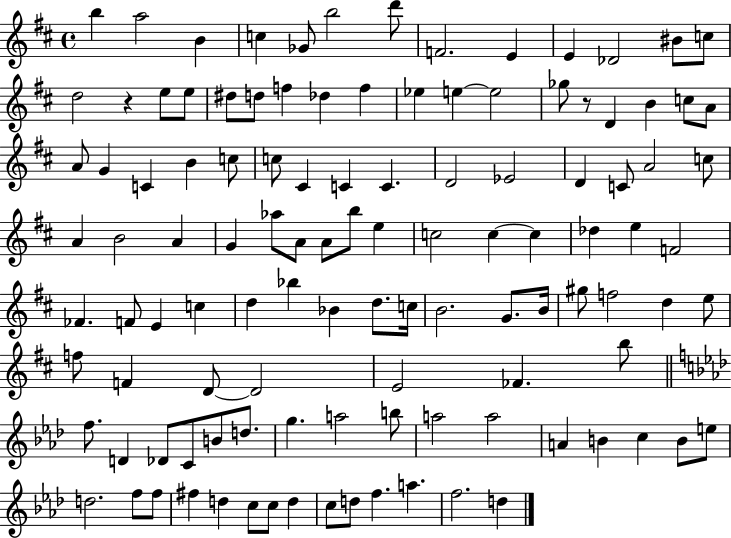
B5/q A5/h B4/q C5/q Gb4/e B5/h D6/e F4/h. E4/q E4/q Db4/h B#4/e C5/e D5/h R/q E5/e E5/e D#5/e D5/e F5/q Db5/q F5/q Eb5/q E5/q E5/h Gb5/e R/e D4/q B4/q C5/e A4/e A4/e G4/q C4/q B4/q C5/e C5/e C#4/q C4/q C4/q. D4/h Eb4/h D4/q C4/e A4/h C5/e A4/q B4/h A4/q G4/q Ab5/e A4/e A4/e B5/e E5/q C5/h C5/q C5/q Db5/q E5/q F4/h Fb4/q. F4/e E4/q C5/q D5/q Bb5/q Bb4/q D5/e. C5/s B4/h. G4/e. B4/s G#5/e F5/h D5/q E5/e F5/e F4/q D4/e D4/h E4/h Fb4/q. B5/e F5/e. D4/q Db4/e C4/e B4/e D5/e. G5/q. A5/h B5/e A5/h A5/h A4/q B4/q C5/q B4/e E5/e D5/h. F5/e F5/e F#5/q D5/q C5/e C5/e D5/q C5/e D5/e F5/q. A5/q. F5/h. D5/q